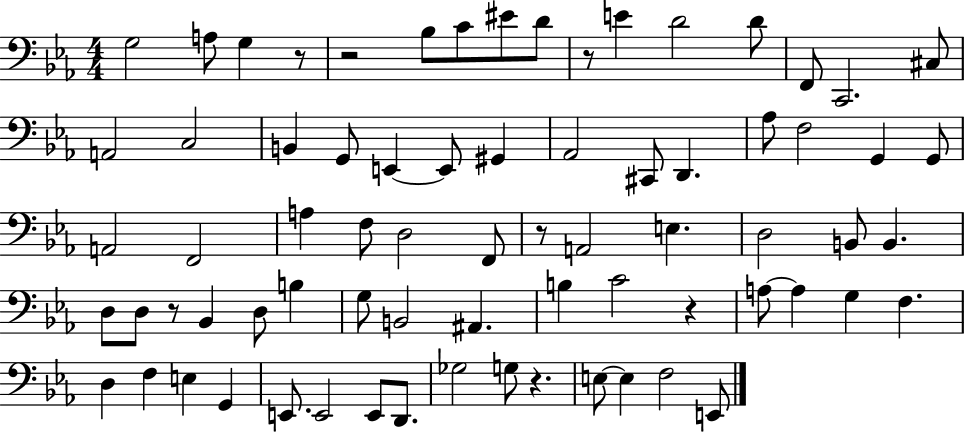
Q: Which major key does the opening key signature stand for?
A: Eb major